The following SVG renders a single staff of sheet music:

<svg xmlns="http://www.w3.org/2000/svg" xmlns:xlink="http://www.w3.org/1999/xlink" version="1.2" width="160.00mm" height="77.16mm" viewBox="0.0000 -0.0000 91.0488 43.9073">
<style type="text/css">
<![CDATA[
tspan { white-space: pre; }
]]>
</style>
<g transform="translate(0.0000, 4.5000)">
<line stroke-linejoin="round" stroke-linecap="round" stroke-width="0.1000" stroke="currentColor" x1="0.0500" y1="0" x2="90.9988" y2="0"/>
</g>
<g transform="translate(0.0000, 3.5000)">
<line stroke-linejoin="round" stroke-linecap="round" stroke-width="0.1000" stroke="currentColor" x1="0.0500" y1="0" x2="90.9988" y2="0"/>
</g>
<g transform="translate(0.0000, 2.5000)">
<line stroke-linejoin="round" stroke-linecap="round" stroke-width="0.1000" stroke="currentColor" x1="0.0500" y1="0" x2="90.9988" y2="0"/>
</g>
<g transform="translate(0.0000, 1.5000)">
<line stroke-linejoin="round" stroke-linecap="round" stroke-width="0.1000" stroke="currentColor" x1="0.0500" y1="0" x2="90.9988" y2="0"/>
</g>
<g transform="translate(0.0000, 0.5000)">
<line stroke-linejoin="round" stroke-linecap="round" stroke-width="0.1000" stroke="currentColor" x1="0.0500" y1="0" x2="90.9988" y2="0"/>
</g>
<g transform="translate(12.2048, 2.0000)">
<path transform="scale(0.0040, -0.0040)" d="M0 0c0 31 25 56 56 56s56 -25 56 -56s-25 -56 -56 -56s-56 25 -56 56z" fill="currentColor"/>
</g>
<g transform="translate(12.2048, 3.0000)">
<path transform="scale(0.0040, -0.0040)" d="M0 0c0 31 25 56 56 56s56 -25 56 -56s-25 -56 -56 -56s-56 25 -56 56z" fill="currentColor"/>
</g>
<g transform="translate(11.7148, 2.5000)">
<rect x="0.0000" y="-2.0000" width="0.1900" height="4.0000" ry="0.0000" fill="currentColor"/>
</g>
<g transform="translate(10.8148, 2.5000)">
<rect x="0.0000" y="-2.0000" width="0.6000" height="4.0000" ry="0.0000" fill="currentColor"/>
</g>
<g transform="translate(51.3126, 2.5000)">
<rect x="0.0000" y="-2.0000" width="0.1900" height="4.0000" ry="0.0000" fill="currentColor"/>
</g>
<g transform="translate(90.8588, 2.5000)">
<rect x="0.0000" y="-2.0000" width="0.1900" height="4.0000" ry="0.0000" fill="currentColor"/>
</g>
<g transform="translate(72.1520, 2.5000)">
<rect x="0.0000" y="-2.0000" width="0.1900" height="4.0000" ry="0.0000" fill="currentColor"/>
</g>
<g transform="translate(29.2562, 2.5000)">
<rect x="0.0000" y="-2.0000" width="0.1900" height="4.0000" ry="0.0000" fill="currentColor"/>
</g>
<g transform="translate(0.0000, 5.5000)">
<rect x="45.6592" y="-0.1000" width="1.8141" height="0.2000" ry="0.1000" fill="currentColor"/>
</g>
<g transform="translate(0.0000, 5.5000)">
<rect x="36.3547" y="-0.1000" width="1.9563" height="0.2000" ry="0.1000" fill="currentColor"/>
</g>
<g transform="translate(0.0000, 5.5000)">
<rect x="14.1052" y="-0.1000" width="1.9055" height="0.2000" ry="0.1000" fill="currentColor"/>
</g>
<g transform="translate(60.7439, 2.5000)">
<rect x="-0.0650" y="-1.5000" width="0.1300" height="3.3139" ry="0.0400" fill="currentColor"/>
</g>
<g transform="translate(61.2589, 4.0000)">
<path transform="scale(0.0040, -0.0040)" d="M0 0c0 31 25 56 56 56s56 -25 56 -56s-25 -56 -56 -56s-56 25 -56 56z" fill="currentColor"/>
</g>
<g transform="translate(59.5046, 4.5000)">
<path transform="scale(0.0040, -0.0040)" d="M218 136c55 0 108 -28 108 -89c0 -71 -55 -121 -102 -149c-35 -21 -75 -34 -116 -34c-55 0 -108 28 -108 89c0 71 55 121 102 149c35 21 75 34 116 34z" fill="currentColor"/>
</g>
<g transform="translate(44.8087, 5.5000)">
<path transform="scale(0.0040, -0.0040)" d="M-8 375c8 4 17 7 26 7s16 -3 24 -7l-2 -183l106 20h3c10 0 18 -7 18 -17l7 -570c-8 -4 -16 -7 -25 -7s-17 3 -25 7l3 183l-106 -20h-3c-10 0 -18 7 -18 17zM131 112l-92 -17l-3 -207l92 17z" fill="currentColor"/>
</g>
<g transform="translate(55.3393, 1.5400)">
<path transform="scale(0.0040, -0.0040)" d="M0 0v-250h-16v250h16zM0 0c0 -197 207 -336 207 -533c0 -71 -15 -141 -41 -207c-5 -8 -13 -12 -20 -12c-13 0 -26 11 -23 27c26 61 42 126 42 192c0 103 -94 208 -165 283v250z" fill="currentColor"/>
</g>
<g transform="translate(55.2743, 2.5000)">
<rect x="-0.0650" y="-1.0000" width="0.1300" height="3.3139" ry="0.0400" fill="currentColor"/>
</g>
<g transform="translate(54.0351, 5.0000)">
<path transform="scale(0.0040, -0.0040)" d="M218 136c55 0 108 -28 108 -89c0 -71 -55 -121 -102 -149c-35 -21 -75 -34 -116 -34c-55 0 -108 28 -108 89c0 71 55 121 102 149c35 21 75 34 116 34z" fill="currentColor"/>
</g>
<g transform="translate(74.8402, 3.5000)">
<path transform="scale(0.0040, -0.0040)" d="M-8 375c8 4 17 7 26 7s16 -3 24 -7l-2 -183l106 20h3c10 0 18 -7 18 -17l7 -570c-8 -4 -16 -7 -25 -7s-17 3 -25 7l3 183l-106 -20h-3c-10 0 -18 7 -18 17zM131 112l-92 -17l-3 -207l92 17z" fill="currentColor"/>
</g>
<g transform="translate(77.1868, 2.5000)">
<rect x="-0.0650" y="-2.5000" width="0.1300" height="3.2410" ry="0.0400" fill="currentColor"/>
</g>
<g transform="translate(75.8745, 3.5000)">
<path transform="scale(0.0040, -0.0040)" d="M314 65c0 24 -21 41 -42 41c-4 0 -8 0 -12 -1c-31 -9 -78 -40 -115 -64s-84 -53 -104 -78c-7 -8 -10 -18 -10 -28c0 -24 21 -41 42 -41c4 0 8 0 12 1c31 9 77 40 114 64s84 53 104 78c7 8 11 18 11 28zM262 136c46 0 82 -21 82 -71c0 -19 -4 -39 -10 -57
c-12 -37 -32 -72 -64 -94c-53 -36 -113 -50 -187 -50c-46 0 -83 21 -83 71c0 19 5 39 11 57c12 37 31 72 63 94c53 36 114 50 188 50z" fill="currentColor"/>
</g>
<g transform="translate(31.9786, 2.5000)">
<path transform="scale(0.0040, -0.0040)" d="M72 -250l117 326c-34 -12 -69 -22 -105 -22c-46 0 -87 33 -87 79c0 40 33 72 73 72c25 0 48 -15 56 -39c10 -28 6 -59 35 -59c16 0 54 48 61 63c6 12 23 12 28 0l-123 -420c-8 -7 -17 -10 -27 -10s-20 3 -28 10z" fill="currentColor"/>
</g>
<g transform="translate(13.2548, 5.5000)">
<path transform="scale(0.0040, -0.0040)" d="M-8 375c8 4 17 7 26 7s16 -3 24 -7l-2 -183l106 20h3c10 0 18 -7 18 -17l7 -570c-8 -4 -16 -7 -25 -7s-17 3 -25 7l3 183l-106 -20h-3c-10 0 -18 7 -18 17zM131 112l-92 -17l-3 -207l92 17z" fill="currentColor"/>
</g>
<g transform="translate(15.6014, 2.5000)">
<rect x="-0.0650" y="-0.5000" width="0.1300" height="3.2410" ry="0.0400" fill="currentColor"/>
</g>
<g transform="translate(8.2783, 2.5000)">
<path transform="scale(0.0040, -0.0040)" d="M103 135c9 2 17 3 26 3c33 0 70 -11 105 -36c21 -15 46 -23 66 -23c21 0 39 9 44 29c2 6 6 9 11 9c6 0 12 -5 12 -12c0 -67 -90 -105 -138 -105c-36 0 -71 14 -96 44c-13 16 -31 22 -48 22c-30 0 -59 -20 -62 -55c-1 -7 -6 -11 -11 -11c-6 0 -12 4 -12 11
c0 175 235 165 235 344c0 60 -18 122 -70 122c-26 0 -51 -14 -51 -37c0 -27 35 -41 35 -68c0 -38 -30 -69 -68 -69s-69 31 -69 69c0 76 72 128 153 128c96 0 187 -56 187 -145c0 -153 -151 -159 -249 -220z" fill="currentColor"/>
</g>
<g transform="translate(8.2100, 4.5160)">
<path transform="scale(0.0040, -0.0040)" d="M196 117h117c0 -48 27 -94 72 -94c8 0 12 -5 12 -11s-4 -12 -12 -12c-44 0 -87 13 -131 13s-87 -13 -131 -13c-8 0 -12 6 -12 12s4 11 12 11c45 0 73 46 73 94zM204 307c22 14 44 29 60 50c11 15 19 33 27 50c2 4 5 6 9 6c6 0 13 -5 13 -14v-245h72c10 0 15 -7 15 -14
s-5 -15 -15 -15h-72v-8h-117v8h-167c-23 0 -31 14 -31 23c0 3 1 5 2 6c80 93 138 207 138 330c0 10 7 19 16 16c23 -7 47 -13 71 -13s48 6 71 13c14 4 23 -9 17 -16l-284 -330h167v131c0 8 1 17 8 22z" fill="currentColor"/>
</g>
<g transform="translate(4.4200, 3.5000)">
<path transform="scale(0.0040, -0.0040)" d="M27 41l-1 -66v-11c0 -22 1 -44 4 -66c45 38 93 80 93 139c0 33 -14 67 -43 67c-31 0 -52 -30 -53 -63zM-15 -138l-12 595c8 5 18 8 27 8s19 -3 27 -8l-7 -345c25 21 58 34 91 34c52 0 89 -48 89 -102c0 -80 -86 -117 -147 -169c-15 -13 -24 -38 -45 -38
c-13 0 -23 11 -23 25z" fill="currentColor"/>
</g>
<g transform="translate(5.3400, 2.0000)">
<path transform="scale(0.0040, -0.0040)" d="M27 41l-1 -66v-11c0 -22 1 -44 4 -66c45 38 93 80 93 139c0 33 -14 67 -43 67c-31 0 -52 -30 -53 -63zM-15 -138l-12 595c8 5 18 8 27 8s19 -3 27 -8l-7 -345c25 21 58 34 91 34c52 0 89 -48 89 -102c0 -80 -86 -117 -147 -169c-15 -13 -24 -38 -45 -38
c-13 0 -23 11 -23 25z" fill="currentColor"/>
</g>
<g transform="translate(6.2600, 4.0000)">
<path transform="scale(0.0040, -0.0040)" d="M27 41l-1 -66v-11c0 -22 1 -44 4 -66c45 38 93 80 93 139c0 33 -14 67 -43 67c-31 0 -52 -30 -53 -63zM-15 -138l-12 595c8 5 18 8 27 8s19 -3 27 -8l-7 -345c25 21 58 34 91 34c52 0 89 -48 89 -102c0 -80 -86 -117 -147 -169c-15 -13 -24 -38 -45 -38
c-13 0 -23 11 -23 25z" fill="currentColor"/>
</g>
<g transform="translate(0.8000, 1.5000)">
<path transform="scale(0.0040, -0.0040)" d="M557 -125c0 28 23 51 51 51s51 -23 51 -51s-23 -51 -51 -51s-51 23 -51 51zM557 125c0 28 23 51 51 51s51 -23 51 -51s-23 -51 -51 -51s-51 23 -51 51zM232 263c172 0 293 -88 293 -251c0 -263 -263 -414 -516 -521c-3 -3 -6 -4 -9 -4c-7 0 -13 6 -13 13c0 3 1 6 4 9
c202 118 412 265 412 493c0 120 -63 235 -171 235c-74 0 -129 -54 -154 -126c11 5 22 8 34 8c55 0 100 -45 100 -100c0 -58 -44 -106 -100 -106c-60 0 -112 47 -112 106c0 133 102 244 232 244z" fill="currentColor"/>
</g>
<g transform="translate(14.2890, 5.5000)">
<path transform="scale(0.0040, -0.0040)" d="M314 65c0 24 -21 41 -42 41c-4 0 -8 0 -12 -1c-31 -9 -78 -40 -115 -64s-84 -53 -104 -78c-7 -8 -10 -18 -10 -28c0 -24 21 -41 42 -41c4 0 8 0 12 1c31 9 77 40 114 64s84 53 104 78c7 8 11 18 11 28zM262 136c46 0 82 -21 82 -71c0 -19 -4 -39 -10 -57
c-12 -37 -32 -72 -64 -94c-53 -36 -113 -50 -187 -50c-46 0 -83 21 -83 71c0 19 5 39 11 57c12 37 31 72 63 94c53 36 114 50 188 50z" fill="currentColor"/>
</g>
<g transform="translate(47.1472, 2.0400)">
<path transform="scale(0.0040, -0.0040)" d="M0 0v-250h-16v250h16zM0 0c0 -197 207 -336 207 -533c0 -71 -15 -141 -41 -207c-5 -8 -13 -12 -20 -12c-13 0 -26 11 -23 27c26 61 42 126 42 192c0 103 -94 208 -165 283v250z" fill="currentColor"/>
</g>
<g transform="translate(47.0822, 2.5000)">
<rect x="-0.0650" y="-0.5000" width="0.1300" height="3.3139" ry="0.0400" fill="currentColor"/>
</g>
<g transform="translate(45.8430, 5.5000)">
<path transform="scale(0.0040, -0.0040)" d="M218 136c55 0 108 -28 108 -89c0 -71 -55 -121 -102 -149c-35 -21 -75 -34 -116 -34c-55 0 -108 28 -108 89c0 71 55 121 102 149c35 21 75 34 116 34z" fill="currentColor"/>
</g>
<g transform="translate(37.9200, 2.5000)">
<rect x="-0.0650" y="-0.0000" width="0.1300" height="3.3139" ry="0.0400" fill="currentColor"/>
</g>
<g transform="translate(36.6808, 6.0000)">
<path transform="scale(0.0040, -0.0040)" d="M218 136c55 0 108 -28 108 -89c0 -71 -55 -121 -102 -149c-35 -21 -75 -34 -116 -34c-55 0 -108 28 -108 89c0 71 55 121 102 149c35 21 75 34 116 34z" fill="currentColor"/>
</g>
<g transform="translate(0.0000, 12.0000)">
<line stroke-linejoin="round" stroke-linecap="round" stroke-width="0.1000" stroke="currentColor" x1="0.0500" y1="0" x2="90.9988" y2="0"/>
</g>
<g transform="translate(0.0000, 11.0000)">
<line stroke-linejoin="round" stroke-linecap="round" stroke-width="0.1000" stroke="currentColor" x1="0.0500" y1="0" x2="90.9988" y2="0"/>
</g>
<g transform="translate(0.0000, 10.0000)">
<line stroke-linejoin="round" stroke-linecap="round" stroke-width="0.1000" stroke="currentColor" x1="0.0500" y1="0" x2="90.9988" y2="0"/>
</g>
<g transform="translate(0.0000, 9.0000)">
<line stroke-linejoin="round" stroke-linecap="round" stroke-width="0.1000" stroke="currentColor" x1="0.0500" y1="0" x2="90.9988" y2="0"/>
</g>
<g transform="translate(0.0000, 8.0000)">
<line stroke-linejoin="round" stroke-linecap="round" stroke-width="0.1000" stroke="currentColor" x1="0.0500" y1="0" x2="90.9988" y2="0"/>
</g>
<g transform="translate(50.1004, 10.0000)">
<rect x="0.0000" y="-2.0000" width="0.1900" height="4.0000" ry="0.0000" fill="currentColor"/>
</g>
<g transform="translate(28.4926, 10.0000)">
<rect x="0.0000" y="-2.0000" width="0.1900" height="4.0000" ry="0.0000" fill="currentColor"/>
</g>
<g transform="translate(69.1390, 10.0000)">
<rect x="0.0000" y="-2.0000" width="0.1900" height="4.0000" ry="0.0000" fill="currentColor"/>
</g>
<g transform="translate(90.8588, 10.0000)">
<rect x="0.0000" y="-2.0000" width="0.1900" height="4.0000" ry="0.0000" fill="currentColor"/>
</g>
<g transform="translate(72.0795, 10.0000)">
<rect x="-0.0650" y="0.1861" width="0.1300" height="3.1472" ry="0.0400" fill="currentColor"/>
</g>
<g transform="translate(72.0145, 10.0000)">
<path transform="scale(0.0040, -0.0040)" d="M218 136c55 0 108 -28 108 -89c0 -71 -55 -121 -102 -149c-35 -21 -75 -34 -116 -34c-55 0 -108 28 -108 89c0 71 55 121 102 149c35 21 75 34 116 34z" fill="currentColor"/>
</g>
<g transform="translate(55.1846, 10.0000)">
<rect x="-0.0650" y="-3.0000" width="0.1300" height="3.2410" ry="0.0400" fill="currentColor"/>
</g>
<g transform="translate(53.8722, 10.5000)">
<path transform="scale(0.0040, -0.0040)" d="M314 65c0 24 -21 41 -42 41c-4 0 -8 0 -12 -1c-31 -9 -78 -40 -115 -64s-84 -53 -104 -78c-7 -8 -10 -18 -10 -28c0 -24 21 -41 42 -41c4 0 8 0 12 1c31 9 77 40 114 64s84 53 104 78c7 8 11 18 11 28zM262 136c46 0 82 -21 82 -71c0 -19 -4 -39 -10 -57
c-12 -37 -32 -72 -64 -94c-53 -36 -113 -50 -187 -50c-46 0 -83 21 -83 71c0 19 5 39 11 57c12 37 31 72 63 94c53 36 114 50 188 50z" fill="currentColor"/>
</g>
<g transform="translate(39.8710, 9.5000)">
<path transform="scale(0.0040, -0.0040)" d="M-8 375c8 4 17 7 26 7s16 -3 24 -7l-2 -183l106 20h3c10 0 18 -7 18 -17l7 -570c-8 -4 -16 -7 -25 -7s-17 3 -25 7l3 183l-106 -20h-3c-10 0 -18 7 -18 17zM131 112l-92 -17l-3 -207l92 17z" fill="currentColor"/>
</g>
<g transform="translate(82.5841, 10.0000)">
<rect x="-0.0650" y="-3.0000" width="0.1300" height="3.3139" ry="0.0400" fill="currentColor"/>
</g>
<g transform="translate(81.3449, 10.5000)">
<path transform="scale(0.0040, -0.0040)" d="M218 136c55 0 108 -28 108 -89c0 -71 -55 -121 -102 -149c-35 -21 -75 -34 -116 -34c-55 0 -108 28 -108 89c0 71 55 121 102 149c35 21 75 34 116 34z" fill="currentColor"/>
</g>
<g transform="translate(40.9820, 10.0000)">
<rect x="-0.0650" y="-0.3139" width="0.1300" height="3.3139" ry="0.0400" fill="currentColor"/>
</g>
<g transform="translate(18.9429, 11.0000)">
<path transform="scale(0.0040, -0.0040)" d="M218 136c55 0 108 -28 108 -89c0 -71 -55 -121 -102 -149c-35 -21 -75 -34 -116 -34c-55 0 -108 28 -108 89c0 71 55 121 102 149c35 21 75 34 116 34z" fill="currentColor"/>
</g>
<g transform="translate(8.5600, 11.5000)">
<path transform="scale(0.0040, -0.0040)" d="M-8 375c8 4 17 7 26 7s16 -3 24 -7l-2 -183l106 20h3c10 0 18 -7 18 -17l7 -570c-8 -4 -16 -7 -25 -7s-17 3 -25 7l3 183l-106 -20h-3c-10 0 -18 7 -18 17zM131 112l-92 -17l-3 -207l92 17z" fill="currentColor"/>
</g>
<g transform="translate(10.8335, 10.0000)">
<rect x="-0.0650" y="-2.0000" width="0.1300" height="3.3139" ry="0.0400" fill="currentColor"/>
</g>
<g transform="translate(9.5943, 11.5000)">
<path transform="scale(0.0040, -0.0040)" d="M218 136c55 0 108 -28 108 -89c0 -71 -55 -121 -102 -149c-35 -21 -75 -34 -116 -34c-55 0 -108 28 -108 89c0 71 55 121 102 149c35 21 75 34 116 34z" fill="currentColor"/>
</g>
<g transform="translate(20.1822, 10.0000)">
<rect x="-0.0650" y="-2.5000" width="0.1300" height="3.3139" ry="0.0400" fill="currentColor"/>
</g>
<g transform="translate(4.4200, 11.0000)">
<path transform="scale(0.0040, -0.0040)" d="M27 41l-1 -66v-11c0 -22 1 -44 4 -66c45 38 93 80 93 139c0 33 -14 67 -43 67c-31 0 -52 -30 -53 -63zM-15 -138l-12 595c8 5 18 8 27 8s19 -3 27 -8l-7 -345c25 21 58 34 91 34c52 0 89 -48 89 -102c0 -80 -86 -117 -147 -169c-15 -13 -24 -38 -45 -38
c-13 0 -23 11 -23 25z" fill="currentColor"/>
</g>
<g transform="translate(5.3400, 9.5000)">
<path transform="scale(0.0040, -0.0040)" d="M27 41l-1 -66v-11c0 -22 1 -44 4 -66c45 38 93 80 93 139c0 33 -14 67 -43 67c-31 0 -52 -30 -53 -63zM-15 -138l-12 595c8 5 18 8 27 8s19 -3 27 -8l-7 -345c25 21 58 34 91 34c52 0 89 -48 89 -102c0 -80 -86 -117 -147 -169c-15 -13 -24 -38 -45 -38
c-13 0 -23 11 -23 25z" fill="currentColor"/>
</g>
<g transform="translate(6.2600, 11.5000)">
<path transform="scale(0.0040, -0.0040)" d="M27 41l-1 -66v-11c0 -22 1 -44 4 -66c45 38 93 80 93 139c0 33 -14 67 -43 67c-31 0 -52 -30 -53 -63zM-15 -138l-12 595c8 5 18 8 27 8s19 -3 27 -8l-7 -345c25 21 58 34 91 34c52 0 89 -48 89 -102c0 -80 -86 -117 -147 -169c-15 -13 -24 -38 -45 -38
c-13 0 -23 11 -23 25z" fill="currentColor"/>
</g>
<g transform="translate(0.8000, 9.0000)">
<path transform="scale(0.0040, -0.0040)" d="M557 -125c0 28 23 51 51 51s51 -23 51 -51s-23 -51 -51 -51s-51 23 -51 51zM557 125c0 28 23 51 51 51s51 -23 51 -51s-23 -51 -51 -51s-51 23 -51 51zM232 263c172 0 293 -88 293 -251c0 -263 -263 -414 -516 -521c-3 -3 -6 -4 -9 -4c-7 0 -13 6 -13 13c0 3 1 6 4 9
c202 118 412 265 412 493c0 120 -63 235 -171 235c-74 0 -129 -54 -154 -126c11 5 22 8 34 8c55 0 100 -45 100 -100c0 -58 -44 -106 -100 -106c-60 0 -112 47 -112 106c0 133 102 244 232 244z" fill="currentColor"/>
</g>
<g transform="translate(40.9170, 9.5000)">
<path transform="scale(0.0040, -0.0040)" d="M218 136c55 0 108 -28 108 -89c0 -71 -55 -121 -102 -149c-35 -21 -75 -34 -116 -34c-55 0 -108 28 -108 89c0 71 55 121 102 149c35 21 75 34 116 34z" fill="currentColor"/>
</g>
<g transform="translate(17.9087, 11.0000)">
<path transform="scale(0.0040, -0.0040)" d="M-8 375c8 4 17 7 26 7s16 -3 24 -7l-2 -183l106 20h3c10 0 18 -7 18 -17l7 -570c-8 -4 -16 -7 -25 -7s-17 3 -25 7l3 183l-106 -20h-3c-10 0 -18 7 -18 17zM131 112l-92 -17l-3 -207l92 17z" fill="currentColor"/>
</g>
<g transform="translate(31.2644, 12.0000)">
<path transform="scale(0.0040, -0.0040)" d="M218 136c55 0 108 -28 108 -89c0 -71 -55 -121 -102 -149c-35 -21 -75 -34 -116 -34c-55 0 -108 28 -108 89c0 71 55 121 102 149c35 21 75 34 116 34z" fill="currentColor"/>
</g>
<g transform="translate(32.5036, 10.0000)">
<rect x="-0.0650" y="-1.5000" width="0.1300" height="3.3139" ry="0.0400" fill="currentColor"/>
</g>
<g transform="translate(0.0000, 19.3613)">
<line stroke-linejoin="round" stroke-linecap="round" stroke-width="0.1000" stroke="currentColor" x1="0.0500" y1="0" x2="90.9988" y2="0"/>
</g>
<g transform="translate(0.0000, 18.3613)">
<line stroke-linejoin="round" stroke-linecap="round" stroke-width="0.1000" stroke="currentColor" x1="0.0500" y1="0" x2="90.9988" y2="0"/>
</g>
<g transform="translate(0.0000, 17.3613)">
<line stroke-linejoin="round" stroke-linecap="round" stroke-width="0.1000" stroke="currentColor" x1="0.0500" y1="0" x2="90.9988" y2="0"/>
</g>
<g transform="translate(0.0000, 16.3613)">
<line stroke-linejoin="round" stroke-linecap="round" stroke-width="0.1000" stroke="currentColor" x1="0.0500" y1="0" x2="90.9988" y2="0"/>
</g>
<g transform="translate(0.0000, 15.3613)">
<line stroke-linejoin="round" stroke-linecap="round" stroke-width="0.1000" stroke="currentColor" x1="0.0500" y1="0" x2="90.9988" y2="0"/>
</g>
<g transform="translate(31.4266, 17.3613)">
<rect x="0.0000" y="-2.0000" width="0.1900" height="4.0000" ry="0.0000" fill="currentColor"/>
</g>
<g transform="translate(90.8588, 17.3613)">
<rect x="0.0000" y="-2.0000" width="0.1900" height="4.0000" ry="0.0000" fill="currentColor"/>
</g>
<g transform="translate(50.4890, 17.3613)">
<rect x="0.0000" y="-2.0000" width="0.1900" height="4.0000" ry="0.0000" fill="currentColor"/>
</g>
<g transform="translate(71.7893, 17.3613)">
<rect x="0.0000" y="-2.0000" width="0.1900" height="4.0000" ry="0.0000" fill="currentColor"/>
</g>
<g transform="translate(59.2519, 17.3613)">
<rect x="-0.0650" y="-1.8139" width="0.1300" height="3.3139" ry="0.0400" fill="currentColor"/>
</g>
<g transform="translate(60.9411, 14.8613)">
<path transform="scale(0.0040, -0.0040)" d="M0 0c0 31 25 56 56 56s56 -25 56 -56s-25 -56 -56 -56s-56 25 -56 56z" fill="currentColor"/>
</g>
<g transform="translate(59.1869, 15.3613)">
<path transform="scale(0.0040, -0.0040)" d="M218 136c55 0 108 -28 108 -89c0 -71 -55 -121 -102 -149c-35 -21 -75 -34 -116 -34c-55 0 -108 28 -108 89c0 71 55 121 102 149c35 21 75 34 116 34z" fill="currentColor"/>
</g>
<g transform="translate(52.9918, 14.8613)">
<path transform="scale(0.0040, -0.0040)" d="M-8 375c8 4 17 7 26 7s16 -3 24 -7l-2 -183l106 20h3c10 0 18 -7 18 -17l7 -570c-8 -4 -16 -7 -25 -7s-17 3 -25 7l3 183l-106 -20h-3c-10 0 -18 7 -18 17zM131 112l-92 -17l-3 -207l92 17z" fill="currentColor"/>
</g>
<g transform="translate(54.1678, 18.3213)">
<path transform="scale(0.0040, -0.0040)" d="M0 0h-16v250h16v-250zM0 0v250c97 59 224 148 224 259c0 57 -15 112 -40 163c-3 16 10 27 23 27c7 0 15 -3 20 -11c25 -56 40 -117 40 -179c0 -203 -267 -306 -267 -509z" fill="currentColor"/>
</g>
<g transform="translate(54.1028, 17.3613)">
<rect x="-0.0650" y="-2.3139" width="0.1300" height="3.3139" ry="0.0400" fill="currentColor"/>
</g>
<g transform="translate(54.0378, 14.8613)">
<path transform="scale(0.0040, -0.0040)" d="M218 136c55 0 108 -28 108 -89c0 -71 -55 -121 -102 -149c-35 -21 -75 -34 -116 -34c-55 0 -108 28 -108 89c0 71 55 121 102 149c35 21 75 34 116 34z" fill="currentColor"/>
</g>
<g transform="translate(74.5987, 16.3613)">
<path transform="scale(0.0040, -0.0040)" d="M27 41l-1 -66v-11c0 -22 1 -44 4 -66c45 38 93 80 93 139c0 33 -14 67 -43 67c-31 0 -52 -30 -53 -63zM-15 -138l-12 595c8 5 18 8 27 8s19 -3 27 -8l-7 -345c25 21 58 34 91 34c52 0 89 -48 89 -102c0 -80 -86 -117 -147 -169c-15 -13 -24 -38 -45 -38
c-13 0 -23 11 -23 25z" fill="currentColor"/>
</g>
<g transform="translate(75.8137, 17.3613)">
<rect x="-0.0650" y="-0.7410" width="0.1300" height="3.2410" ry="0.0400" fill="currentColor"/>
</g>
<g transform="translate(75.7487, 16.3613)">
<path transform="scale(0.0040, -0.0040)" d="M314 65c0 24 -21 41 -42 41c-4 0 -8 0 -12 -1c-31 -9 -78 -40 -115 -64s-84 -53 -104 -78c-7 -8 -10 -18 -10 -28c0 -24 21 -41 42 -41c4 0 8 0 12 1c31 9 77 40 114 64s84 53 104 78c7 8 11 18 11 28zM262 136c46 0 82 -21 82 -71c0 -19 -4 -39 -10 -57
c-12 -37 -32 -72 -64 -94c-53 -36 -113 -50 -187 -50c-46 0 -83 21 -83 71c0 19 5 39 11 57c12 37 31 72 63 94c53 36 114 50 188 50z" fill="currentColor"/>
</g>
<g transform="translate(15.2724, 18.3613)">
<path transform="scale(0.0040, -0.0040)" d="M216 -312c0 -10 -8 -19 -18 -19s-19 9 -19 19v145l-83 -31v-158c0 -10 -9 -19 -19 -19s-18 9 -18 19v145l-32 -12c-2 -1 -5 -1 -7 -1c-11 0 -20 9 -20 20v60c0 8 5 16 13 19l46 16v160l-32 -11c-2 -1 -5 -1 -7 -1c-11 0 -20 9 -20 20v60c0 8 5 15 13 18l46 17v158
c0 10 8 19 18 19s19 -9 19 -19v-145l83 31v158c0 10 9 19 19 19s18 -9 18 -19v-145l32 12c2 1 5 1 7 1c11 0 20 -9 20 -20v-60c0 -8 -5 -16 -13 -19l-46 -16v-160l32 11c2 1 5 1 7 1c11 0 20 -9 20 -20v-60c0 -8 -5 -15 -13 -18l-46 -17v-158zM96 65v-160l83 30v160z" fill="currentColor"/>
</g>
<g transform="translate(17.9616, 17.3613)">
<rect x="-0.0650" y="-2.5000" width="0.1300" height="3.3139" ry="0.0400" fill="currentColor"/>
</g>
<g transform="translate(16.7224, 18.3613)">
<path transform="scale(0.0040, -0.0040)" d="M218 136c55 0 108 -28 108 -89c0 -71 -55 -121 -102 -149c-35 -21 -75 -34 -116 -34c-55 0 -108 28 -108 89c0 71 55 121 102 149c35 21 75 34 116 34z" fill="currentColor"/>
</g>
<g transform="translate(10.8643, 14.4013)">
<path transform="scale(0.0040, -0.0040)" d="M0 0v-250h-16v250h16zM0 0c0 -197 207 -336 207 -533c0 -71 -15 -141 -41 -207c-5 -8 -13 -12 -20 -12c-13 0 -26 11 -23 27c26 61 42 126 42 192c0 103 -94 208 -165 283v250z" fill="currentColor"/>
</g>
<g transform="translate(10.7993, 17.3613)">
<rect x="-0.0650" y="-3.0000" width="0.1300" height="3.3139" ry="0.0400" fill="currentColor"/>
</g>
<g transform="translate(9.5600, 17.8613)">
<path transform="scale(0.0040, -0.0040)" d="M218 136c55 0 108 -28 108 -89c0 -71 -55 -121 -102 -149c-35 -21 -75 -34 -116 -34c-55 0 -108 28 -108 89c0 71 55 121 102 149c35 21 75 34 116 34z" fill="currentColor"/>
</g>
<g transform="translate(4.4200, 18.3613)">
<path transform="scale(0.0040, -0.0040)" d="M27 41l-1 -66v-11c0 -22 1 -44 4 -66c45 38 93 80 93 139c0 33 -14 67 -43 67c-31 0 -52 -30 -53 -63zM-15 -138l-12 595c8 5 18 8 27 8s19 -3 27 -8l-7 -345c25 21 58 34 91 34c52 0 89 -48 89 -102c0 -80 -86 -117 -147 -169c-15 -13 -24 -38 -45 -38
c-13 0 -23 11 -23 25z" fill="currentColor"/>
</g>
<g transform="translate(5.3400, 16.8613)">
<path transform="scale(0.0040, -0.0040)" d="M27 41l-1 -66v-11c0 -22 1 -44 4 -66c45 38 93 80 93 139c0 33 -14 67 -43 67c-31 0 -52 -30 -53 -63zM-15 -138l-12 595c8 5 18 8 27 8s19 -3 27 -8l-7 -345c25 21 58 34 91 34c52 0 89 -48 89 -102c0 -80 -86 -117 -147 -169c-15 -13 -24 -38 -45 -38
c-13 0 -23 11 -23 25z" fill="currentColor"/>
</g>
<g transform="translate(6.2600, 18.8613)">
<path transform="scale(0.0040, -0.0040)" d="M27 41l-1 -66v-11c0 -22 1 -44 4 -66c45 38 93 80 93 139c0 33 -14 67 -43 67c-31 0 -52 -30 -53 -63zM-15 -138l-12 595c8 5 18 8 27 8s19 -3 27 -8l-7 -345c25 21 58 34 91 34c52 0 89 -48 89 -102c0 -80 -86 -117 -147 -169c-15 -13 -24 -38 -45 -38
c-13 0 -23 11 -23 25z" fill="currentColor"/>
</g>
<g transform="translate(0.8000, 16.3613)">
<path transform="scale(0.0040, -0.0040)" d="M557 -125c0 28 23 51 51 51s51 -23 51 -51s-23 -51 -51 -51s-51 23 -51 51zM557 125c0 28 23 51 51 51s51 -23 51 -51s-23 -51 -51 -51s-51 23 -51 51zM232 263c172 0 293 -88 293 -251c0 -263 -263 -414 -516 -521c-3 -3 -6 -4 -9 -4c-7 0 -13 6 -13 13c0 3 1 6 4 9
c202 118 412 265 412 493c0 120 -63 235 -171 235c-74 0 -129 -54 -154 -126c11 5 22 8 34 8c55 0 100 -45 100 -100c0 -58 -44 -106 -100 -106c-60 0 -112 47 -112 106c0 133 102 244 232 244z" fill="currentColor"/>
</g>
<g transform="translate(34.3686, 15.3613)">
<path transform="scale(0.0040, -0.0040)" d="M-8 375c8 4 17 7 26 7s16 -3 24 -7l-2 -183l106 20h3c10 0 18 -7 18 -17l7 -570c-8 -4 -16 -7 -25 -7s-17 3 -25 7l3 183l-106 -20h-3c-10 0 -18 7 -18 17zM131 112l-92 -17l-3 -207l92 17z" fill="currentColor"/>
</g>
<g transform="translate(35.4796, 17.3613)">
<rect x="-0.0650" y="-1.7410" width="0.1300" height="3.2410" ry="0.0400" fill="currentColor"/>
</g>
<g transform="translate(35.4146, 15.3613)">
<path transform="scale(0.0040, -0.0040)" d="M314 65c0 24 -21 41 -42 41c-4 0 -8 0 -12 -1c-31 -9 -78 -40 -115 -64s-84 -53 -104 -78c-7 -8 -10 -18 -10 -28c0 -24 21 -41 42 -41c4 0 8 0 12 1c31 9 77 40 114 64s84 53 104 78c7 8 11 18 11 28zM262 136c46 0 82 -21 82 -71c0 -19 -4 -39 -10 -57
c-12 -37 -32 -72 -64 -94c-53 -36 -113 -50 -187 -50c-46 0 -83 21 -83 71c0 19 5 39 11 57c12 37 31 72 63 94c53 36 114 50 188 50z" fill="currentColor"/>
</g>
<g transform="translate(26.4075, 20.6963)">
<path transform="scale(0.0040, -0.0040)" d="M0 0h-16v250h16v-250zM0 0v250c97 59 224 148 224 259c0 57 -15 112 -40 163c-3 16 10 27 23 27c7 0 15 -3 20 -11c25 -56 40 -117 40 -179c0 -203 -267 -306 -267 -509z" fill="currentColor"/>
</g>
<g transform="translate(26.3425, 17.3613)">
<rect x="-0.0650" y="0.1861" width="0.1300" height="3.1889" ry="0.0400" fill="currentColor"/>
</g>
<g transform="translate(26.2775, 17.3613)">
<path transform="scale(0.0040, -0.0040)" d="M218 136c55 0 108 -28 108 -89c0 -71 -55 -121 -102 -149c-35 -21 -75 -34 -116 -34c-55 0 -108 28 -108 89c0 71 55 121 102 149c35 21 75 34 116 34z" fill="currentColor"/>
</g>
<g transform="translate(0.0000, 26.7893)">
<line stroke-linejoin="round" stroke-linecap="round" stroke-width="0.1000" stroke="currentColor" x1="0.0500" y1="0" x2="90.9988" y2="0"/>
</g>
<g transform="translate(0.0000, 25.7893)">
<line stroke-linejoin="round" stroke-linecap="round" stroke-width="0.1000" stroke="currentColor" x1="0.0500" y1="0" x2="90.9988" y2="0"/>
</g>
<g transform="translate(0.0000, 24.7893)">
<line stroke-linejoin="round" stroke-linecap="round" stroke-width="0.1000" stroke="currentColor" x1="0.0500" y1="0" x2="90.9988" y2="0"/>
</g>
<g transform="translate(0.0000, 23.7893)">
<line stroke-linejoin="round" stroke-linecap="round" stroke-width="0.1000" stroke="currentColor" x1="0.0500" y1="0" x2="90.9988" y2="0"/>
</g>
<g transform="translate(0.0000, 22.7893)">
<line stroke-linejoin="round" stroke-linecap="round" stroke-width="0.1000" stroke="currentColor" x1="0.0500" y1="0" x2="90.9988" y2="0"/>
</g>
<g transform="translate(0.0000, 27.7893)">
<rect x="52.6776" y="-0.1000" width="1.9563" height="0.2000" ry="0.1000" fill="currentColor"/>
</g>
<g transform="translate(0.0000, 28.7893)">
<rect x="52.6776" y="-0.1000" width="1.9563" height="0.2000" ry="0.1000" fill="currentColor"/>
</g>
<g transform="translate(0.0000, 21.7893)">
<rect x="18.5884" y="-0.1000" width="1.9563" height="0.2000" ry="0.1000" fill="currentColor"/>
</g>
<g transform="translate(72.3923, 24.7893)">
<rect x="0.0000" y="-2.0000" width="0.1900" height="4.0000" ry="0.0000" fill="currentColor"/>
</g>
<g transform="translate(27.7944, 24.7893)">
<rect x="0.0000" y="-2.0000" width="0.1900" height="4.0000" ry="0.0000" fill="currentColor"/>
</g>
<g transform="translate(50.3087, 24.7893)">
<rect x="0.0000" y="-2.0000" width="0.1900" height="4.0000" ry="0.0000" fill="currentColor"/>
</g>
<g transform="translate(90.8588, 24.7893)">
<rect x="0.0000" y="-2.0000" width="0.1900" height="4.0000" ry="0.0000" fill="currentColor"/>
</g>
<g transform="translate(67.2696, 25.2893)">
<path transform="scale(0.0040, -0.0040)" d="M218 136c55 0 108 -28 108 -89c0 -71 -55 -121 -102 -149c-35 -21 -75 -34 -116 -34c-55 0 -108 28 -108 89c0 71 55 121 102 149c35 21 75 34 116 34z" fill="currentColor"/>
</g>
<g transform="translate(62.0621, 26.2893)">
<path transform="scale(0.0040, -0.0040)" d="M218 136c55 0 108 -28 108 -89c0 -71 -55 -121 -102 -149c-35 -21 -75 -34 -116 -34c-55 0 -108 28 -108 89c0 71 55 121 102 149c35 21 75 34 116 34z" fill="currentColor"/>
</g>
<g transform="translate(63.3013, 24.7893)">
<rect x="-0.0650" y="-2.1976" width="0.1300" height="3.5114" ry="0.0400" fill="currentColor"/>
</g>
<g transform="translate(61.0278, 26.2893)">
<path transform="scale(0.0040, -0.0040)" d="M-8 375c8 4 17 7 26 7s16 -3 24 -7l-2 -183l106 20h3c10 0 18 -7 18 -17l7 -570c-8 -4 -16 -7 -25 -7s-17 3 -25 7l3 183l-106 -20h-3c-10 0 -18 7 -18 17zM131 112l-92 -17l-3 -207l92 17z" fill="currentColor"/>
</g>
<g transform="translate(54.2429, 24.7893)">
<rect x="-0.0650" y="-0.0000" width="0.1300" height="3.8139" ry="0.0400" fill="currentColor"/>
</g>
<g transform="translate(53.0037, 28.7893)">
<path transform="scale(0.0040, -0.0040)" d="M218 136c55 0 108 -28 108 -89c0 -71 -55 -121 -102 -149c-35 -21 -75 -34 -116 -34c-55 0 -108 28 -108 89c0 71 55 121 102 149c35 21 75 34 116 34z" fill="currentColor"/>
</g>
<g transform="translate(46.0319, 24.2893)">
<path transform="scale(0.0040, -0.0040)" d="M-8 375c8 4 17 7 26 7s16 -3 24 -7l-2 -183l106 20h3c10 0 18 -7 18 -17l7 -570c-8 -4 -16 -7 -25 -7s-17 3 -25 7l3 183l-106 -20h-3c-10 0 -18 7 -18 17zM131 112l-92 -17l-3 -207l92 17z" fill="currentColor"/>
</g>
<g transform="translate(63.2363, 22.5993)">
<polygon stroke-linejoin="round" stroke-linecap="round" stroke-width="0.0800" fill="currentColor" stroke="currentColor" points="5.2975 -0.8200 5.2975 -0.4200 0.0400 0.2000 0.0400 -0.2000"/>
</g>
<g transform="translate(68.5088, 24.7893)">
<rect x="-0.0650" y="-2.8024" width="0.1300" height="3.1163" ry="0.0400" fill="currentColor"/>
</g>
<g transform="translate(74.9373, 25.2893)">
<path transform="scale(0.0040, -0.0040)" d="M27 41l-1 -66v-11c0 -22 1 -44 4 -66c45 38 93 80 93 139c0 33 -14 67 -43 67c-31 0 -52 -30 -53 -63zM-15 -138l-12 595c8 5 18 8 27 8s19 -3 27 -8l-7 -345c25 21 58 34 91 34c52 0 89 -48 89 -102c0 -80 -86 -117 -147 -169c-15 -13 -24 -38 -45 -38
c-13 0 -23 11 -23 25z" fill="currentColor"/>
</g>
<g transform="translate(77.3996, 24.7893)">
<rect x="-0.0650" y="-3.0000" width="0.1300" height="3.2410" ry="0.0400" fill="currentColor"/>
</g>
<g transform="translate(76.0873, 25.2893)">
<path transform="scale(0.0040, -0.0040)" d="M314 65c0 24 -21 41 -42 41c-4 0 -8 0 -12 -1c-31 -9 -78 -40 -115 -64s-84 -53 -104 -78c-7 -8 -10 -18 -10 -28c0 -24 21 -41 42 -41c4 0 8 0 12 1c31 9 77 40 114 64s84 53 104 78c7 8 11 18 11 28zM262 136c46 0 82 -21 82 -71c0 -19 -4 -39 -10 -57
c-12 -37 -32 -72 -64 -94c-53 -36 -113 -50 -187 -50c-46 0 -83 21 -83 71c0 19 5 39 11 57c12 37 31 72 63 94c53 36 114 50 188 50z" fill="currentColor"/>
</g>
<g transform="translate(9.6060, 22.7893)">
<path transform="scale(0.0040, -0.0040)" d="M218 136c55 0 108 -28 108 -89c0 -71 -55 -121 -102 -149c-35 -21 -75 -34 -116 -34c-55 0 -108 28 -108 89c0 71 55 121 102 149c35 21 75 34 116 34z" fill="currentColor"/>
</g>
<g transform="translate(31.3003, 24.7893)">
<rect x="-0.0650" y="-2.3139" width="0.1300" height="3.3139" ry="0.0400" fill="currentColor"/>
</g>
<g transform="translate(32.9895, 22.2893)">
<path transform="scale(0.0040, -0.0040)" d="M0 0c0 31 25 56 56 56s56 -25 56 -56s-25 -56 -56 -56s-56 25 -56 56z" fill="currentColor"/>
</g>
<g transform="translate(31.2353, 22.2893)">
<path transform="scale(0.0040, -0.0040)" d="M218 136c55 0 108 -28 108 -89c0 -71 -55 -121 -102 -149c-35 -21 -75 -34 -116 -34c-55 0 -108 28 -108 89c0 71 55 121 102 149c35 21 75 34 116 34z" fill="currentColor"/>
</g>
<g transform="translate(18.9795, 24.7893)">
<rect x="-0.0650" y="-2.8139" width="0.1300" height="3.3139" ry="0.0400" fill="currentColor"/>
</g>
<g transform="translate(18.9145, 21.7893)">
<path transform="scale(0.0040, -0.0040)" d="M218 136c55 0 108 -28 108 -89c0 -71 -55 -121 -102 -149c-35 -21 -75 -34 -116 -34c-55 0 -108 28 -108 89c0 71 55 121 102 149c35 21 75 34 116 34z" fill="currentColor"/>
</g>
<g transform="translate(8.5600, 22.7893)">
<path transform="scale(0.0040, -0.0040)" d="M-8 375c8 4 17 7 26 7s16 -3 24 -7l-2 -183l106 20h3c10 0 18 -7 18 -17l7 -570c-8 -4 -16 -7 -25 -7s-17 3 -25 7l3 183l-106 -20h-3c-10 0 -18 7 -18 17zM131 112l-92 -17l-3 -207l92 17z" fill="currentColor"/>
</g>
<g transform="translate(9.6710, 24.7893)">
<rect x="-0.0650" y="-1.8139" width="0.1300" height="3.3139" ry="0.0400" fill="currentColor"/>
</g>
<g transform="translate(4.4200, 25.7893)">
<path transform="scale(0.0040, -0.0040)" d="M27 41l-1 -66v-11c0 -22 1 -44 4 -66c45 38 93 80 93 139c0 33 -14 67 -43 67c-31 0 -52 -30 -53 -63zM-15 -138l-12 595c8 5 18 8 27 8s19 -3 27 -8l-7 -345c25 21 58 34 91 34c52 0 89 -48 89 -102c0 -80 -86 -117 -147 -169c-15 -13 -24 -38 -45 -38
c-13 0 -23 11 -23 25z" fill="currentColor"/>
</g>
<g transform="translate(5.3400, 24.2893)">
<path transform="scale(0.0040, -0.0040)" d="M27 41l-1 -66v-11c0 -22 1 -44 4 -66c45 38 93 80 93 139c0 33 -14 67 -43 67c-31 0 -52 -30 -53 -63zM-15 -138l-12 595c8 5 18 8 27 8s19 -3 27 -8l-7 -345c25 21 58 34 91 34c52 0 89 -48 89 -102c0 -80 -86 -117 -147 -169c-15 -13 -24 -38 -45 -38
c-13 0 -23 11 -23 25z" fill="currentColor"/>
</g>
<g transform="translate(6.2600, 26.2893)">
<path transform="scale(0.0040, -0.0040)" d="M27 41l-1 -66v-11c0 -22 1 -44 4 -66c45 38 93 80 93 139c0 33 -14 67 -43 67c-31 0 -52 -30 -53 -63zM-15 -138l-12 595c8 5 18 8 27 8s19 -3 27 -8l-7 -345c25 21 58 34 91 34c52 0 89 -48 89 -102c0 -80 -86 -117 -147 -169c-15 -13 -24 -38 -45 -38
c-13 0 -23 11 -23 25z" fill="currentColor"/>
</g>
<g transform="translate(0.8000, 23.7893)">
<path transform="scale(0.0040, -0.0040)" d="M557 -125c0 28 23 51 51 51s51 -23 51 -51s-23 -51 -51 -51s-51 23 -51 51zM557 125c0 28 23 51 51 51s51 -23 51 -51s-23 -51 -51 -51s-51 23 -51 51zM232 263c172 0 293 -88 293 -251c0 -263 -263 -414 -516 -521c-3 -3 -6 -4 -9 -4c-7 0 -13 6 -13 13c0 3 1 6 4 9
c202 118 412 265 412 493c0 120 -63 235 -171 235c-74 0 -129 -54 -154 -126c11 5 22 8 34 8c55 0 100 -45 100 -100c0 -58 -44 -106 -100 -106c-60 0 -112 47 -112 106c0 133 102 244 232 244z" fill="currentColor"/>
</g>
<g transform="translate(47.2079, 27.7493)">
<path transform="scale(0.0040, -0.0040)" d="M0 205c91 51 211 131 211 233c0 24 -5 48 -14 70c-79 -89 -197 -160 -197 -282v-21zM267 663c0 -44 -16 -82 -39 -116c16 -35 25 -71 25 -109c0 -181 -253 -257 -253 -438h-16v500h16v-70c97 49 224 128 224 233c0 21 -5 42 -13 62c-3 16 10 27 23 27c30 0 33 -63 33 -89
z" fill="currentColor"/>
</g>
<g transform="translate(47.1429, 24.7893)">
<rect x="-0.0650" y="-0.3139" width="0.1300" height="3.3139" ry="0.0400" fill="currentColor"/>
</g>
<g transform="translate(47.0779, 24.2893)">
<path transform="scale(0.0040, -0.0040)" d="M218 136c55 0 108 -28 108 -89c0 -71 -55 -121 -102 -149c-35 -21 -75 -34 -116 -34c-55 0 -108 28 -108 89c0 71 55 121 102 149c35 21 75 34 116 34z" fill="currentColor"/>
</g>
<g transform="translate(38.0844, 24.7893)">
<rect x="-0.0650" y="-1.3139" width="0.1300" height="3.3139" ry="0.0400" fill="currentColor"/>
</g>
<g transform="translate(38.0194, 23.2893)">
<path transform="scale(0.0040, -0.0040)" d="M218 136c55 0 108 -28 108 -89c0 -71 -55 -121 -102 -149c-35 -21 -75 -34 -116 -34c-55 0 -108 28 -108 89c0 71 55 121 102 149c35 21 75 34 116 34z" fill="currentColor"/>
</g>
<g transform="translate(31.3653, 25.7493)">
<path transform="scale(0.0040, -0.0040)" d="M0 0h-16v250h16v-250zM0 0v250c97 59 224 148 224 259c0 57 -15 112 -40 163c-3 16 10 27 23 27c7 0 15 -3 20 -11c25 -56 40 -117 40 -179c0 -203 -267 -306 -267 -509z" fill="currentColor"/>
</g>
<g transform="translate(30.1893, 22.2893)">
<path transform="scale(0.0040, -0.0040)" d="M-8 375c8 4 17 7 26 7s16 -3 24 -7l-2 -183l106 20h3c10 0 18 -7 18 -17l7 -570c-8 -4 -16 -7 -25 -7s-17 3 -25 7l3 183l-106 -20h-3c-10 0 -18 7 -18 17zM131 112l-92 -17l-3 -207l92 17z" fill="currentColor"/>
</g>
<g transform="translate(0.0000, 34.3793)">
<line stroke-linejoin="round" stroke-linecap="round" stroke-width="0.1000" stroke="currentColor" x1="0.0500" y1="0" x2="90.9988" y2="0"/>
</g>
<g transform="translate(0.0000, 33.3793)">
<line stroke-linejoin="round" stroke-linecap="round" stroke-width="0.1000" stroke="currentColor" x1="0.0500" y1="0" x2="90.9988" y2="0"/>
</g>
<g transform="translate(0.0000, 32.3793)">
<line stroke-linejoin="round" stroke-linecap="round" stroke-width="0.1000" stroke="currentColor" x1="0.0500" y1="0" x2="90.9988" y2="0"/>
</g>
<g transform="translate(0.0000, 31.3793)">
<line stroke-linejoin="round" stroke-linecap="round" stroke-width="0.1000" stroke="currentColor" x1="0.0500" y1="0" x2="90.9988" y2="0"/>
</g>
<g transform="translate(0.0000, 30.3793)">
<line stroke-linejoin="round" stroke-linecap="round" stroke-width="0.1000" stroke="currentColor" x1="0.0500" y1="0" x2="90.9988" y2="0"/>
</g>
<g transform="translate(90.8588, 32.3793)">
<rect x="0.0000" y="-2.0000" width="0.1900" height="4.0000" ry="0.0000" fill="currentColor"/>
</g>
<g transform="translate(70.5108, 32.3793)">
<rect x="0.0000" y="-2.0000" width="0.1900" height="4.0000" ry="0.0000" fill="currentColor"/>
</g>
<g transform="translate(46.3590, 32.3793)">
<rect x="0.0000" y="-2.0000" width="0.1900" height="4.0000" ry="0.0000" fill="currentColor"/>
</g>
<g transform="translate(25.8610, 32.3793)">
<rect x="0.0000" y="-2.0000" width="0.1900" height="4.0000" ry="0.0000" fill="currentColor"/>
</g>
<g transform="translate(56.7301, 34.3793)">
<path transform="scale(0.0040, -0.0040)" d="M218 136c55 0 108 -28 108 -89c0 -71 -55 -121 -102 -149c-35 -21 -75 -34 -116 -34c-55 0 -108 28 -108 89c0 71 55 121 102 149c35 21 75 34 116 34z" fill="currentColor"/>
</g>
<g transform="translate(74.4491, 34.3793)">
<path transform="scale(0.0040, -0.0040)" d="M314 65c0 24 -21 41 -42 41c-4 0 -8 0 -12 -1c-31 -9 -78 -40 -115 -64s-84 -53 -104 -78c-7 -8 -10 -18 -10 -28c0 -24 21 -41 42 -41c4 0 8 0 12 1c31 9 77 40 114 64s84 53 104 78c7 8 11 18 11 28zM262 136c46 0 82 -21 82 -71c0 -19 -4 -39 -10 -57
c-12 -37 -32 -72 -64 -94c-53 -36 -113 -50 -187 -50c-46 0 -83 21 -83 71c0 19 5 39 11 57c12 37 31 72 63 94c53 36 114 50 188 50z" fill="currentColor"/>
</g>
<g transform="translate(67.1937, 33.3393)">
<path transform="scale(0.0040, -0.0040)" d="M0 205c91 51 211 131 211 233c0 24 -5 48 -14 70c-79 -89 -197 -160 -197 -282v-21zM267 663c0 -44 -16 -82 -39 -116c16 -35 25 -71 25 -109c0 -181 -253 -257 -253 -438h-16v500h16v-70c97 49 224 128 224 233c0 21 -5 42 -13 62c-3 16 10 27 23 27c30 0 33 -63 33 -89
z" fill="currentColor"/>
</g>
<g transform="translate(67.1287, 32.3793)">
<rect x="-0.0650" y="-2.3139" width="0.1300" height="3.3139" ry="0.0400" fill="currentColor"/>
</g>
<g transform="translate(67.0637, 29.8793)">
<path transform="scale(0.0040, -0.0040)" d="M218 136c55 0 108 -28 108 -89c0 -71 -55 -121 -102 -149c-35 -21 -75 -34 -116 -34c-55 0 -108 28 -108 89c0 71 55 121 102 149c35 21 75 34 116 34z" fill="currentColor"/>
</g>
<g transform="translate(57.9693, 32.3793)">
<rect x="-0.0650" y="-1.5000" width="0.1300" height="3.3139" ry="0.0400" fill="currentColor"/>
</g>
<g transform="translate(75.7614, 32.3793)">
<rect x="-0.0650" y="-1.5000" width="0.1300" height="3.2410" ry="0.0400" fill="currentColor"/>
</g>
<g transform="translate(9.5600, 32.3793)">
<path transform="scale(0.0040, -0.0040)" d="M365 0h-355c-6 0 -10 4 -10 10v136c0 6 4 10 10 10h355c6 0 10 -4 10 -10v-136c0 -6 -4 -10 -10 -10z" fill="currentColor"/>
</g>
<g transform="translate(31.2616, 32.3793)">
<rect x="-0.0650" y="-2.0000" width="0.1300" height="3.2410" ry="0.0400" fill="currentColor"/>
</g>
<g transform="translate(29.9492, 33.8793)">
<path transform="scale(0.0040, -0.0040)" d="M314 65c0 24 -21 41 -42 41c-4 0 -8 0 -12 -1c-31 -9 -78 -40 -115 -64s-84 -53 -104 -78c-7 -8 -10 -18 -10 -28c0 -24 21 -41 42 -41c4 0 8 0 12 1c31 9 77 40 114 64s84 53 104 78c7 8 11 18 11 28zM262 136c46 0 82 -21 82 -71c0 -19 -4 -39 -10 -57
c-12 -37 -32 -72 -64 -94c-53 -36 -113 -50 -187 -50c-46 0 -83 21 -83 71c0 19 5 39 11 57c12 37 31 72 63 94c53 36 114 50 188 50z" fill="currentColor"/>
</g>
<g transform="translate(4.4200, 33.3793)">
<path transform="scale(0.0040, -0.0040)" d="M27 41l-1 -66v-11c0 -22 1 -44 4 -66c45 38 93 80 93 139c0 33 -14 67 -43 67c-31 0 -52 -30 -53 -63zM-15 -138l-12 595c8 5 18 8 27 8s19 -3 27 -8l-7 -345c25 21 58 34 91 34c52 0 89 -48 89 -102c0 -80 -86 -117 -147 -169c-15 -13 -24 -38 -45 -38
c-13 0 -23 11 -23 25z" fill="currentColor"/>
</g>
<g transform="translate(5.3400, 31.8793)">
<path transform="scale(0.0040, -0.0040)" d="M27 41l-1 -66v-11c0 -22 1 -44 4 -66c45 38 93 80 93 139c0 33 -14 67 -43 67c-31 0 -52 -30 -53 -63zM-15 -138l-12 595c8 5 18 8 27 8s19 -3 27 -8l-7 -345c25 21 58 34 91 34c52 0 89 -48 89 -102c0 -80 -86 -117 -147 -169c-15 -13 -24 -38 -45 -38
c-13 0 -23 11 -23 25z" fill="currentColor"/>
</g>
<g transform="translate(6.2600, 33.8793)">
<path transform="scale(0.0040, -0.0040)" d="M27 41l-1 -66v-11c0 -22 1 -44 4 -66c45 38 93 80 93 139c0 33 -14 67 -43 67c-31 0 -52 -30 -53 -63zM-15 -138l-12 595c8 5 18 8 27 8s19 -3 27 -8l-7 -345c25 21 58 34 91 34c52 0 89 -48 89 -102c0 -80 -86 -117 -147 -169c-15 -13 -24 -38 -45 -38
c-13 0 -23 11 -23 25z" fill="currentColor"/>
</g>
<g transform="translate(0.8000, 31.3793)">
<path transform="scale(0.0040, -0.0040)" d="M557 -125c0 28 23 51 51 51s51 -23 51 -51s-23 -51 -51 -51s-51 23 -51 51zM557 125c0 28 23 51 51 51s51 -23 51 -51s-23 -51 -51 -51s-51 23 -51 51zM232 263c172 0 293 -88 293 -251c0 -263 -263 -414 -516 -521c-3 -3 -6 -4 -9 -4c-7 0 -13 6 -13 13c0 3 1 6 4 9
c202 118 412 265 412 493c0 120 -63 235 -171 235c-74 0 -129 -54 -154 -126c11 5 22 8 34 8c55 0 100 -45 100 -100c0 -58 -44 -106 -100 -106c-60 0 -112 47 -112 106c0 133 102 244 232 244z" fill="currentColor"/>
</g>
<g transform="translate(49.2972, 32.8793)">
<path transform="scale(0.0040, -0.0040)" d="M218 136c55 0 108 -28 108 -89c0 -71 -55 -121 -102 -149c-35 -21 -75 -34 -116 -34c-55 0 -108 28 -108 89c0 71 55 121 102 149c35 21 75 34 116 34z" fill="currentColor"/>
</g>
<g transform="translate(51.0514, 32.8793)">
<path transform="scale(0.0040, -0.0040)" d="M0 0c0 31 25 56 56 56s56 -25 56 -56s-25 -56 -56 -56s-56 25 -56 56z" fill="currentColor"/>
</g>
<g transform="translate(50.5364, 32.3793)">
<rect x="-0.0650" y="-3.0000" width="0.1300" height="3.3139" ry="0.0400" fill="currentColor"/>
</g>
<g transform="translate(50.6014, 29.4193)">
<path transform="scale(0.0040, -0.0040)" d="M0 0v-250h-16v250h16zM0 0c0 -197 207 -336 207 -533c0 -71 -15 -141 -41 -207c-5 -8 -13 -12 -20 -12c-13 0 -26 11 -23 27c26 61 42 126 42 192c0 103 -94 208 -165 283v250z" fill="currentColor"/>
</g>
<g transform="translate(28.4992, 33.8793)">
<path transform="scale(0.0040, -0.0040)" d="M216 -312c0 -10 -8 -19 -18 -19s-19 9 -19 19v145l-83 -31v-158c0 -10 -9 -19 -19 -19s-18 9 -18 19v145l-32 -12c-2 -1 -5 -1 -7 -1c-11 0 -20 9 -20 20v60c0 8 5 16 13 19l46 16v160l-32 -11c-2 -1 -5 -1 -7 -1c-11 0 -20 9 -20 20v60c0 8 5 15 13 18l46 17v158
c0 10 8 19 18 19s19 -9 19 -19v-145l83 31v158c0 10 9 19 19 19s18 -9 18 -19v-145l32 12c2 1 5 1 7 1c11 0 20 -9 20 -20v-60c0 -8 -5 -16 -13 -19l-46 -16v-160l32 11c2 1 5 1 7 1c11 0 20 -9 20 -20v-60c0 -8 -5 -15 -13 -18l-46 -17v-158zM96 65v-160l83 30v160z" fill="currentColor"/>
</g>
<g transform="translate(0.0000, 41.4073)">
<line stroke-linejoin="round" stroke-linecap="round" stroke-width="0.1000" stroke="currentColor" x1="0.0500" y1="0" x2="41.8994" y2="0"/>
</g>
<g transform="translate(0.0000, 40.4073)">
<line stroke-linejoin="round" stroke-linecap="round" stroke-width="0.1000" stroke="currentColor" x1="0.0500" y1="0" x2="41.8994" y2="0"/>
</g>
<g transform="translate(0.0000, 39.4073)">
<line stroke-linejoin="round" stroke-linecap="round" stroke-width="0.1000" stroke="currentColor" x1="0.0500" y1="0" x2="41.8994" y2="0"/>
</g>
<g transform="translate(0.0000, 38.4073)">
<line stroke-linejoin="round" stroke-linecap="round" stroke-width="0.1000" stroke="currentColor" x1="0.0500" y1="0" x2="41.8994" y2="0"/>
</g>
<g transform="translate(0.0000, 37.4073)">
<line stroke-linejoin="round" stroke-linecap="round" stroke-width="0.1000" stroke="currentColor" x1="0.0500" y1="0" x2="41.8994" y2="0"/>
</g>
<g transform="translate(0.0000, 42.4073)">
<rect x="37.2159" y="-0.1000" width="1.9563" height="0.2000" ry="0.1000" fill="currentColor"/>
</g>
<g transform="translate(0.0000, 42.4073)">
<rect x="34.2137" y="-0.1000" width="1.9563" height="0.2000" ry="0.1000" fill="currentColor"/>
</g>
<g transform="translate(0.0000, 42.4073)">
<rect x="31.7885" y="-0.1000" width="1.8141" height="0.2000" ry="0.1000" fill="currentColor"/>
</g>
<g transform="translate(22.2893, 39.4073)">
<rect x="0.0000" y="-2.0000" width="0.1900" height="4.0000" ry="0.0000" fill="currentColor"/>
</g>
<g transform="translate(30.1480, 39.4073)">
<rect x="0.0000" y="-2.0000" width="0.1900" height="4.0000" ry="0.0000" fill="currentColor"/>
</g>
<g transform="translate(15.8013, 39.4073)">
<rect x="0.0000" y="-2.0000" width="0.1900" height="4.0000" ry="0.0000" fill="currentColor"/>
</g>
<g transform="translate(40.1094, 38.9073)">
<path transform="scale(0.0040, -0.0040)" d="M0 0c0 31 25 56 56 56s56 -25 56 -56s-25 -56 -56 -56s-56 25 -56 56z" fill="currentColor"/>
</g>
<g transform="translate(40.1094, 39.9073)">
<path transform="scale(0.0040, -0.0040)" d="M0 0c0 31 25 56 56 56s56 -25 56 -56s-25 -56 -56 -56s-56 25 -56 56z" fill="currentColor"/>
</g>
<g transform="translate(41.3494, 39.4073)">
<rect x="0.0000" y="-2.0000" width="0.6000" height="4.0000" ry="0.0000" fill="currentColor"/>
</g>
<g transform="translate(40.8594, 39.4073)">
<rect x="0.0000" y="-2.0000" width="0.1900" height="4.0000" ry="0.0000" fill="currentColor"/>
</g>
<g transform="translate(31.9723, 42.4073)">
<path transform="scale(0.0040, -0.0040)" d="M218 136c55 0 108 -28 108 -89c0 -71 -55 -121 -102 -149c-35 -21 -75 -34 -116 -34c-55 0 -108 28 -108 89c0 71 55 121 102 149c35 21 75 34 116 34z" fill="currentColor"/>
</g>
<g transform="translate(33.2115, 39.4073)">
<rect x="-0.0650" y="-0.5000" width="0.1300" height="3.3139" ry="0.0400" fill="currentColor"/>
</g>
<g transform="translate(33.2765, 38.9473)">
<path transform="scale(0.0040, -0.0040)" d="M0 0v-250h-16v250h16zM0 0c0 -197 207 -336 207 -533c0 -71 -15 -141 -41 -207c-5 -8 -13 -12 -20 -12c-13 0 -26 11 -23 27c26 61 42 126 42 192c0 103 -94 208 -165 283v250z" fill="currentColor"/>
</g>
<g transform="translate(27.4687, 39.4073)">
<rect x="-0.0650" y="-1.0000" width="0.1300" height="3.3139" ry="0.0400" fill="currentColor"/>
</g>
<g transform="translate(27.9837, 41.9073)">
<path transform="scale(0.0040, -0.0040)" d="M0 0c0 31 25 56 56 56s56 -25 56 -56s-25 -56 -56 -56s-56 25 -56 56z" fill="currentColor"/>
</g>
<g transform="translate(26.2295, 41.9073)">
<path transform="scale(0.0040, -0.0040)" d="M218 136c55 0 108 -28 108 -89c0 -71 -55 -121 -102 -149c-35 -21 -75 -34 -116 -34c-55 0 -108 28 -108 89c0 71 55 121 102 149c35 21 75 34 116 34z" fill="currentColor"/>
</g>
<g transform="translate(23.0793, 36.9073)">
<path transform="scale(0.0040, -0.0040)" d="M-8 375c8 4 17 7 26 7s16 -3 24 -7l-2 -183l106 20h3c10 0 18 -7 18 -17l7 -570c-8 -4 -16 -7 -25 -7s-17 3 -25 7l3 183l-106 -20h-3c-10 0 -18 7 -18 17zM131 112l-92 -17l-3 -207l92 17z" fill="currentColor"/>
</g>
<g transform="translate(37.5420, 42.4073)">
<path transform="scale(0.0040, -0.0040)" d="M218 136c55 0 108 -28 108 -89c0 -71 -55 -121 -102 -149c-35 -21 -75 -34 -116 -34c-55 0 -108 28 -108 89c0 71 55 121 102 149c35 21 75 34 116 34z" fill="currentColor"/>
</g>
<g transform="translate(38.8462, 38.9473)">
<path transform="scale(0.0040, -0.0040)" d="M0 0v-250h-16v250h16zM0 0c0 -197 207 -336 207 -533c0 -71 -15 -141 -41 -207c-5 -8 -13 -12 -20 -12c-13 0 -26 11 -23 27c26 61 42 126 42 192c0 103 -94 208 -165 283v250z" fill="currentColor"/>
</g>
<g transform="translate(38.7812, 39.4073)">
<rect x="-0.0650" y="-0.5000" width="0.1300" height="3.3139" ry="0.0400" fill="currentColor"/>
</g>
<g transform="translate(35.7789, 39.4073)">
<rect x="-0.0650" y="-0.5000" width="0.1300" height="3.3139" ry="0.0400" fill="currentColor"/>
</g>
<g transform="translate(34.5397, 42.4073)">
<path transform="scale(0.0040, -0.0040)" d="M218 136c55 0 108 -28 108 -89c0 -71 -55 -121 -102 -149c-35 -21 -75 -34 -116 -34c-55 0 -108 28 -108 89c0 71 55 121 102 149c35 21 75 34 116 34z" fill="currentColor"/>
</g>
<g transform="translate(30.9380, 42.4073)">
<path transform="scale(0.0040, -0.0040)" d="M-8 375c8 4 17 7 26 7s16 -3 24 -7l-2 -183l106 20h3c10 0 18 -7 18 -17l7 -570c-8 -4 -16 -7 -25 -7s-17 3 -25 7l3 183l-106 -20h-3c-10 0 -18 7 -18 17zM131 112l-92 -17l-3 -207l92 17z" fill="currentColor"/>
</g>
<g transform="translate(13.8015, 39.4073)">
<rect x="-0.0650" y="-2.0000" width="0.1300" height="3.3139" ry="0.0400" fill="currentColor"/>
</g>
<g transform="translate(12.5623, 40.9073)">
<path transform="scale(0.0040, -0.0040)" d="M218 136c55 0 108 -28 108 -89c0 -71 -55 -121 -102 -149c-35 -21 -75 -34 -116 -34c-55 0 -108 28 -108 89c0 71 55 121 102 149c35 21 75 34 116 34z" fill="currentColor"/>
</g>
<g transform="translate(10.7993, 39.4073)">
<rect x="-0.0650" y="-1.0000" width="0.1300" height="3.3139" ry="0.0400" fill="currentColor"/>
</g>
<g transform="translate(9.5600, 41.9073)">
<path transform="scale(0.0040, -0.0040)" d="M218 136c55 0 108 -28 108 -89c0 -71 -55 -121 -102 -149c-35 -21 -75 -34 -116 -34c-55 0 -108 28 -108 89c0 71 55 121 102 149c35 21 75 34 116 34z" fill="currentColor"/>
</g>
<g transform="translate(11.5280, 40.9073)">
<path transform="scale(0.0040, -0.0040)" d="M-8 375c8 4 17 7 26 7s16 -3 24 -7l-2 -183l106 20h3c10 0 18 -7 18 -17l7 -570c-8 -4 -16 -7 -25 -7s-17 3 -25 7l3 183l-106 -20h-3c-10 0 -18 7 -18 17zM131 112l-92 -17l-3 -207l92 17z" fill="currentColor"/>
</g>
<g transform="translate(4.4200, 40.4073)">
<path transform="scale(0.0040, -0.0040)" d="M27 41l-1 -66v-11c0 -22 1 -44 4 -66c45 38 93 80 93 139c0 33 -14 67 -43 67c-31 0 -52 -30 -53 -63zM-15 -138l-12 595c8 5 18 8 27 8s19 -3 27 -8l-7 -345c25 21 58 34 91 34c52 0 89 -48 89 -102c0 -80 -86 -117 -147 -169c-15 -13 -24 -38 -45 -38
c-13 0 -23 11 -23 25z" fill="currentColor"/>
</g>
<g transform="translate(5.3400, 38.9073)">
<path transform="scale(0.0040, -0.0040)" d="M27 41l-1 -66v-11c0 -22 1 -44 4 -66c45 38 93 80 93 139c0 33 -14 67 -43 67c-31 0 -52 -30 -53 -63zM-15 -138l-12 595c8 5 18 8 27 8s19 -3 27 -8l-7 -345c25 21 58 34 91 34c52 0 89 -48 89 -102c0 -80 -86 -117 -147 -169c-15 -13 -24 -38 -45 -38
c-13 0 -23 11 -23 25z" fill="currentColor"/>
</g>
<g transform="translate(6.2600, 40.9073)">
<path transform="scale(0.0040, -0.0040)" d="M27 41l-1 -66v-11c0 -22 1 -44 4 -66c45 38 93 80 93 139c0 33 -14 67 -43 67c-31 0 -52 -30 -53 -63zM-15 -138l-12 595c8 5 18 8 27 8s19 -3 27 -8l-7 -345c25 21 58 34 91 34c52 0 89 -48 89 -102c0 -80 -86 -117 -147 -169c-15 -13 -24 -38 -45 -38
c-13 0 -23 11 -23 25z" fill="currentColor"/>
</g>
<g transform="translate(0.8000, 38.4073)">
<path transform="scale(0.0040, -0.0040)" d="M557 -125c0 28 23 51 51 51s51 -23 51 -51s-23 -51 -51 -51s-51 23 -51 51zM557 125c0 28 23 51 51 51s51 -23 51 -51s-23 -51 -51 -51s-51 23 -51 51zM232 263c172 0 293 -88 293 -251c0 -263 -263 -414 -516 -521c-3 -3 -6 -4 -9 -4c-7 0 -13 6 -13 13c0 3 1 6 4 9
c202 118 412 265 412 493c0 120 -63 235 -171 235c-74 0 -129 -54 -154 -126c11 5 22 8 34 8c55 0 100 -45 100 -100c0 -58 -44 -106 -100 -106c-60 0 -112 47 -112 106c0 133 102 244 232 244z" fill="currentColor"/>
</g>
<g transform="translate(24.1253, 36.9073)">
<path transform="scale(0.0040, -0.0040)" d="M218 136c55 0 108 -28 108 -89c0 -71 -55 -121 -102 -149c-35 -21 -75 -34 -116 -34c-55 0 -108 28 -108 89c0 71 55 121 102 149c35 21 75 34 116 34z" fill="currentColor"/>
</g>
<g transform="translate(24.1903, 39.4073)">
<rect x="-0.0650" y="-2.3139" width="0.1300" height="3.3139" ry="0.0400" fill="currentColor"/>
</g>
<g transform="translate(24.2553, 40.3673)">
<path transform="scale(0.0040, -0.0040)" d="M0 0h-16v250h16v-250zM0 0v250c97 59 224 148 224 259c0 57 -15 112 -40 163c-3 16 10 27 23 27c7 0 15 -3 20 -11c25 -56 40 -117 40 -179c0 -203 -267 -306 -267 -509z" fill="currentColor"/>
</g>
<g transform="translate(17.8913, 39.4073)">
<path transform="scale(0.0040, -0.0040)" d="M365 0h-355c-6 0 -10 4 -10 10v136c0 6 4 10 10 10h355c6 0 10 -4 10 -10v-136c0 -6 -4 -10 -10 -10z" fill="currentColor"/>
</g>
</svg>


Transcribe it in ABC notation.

X:1
T:
M:2/4
L:1/8
K:Eb clef=bass
|: =E,,4 | z D,,2 =E,, | F,, G,,3 | =B,,4 |
=A,,2 =B,,2 | G,,2 =E,2 | C,4 | D,2 C,2 |
C, ^B,,2 D, | =A,4 | =B, A,3 | _F,4 |
=A,2 C2 | =B,3/2 G,2 =E,/2 | C,,2 =A,, C, | _C,4 |
z4 | ^A,,4 | C,3/2 G,,2 B,/2 | G,,4 |
F,,2 =A,,2 | z4 | =B, F,,3 | =E,, =E,,2 =E,, :|